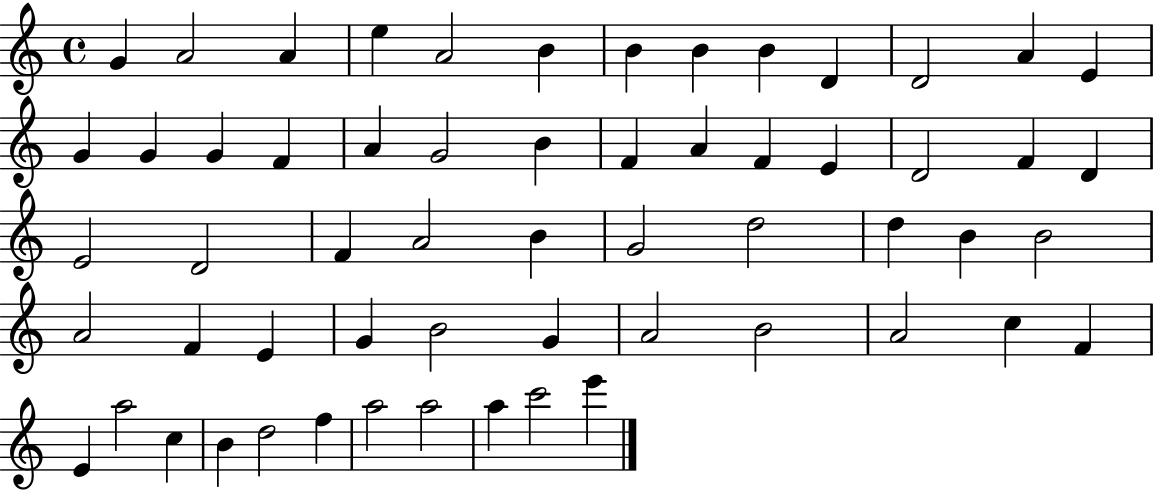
G4/q A4/h A4/q E5/q A4/h B4/q B4/q B4/q B4/q D4/q D4/h A4/q E4/q G4/q G4/q G4/q F4/q A4/q G4/h B4/q F4/q A4/q F4/q E4/q D4/h F4/q D4/q E4/h D4/h F4/q A4/h B4/q G4/h D5/h D5/q B4/q B4/h A4/h F4/q E4/q G4/q B4/h G4/q A4/h B4/h A4/h C5/q F4/q E4/q A5/h C5/q B4/q D5/h F5/q A5/h A5/h A5/q C6/h E6/q